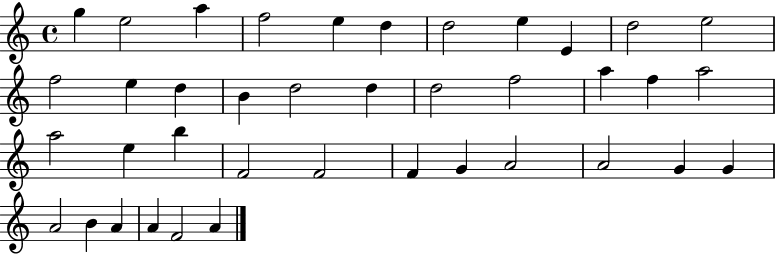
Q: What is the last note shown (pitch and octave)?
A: A4